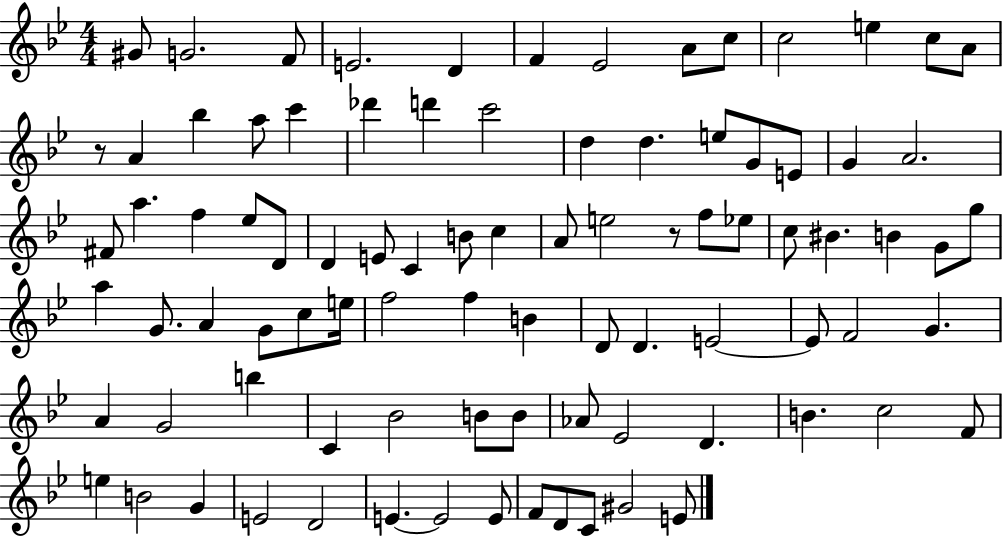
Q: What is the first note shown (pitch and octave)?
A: G#4